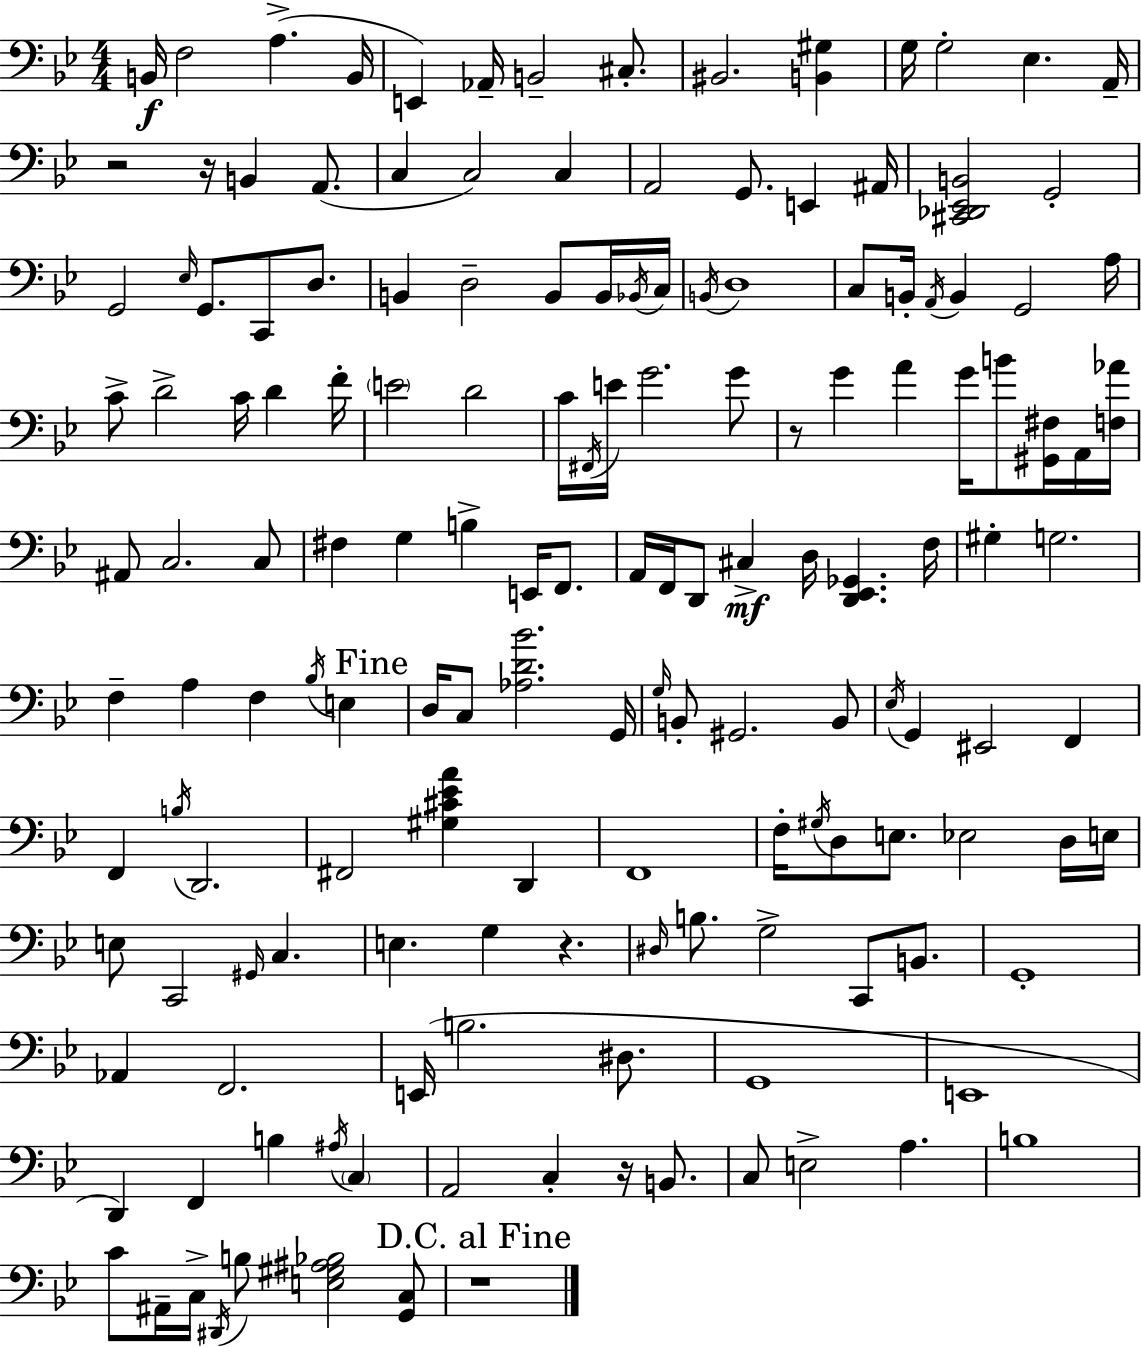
B2/s F3/h A3/q. B2/s E2/q Ab2/s B2/h C#3/e. B#2/h. [B2,G#3]/q G3/s G3/h Eb3/q. A2/s R/h R/s B2/q A2/e. C3/q C3/h C3/q A2/h G2/e. E2/q A#2/s [C#2,Db2,Eb2,B2]/h G2/h G2/h {Eb3/s} G2/e. C2/e D3/e. B2/q D3/h B2/e B2/s {Bb2/s} C3/s {B2/s} D3/w C3/e B2/s {A2/s} B2/q G2/h A3/s C4/e D4/h C4/s D4/q F4/s E4/h D4/h C4/s {F#2/s} E4/s G4/h. G4/e R/e G4/q A4/q G4/s B4/e [G#2,F#3]/s A2/s [F3,Ab4]/s A#2/e C3/h. C3/e F#3/q G3/q B3/q E2/s F2/e. A2/s F2/s D2/e C#3/q D3/s [D2,Eb2,Gb2]/q. F3/s G#3/q G3/h. F3/q A3/q F3/q {Bb3/s} E3/q D3/s C3/e [Ab3,D4,Bb4]/h. G2/s {G3/s} B2/e G#2/h. B2/e {Eb3/s} G2/q E#2/h F2/q F2/q {B3/s} D2/h. F#2/h [G#3,C#4,Eb4,A4]/q D2/q F2/w F3/s {G#3/s} D3/e E3/e. Eb3/h D3/s E3/s E3/e C2/h {G#2/s} C3/q. E3/q. G3/q R/q. {D#3/s} B3/e. G3/h C2/e B2/e. G2/w Ab2/q F2/h. E2/s B3/h. D#3/e. G2/w E2/w D2/q F2/q B3/q {A#3/s} C3/q A2/h C3/q R/s B2/e. C3/e E3/h A3/q. B3/w C4/e A#2/s C3/s {D#2/s} B3/e [E3,G#3,A#3,Bb3]/h [G2,C3]/e R/w